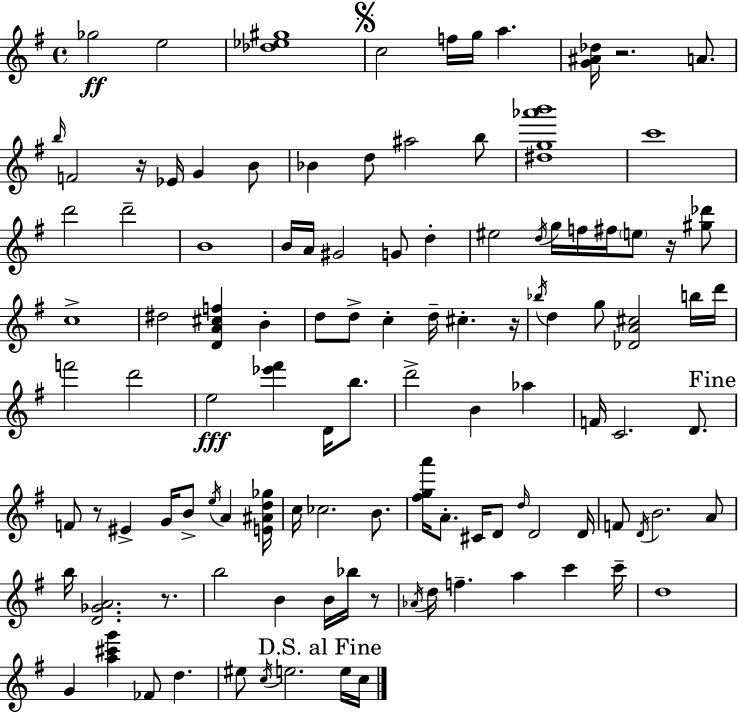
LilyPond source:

{
  \clef treble
  \time 4/4
  \defaultTimeSignature
  \key e \minor
  ges''2\ff e''2 | <des'' ees'' gis''>1 | \mark \markup { \musicglyph "scripts.segno" } c''2 f''16 g''16 a''4. | <g' ais' des''>16 r2. a'8. | \break \grace { b''16 } f'2 r16 ees'16 g'4 b'8 | bes'4 d''8 ais''2 b''8 | <dis'' g'' aes''' b'''>1 | c'''1 | \break d'''2 d'''2-- | b'1 | b'16 a'16 gis'2 g'8 d''4-. | eis''2 \acciaccatura { d''16 } g''16 f''16 fis''16 \parenthesize e''8 r16 <gis'' des'''>8 | \break c''1-> | dis''2 <d' a' cis'' f''>4 b'4-. | d''8 d''8-> c''4-. d''16-- cis''4.-. r16 | \acciaccatura { bes''16 } d''4 g''8 <des' a' cis''>2 b''16 d'''16 | \break f'''2 d'''2 | e''2\fff <ees''' fis'''>4 d'16 b''8. | d'''2-> b'4 aes''4 | f'16 c'2. d'8. | \break \once \override Score.RehearsalMark.break-visibility = #begin-of-line-invisible \once \override Score.RehearsalMark.self-alignment-X = #RIGHT \mark "Fine" f'8 r8 eis'4-> g'16 b'8-> \acciaccatura { e''16 } a'4 <e' ais' d'' ges''>16 | c''16 ces''2. b'8. | <fis'' g'' a'''>16 a'8.-. cis'16 d'8 \grace { d''16 } d'2 d'16 | f'8 \acciaccatura { d'16 } b'2. a'8 | \break b''16 <d' ges' a'>2. r8. | b''2 b'4 b'16 bes''16 r8 | \acciaccatura { aes'16 } d''16 f''4.-- a''4 c'''4 c'''16-- | d''1 | \break g'4 <a'' cis''' g'''>4 fes'8 d''4. | eis''8 \acciaccatura { c''16 } e''2. e''16 c''16 | \once \override Score.RehearsalMark.break-visibility = #begin-of-line-invisible \once \override Score.RehearsalMark.self-alignment-X = #RIGHT \mark "D.S. al Fine" \bar "|."
}